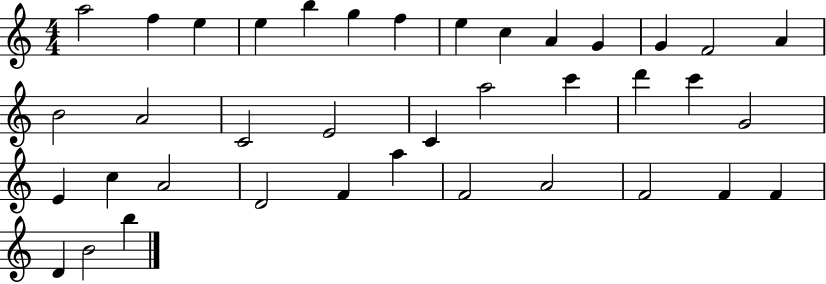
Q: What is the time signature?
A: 4/4